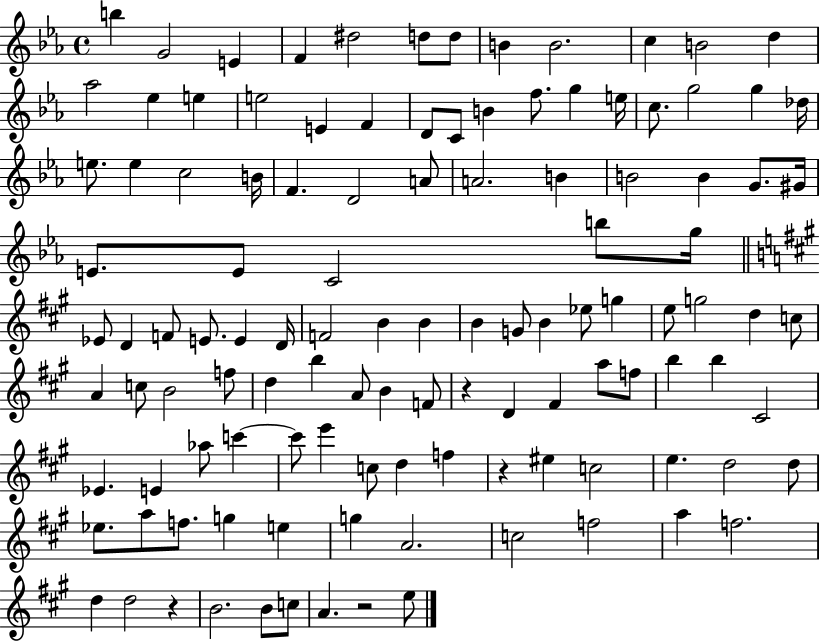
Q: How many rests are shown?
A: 4